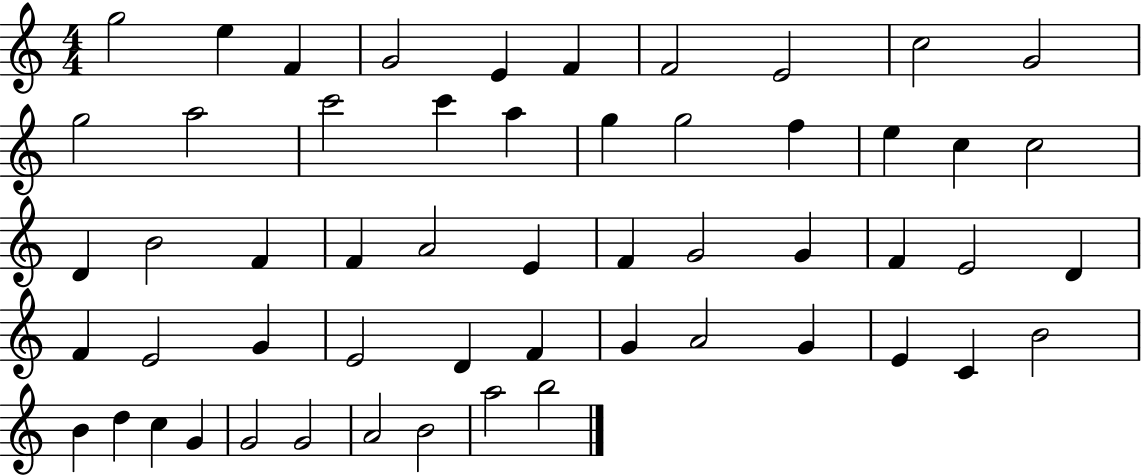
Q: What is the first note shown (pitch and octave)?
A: G5